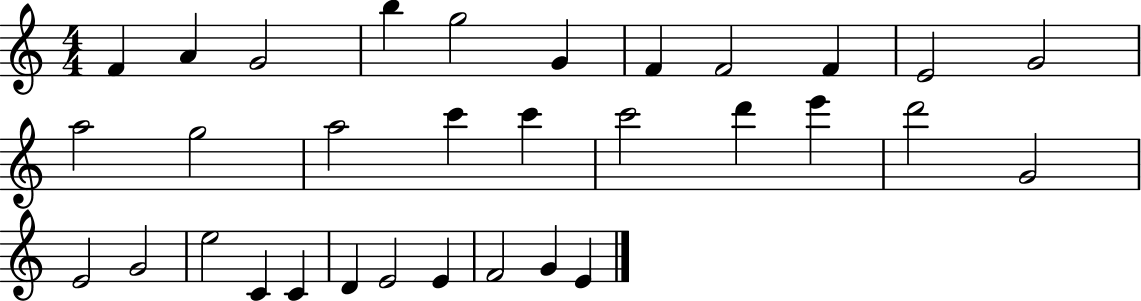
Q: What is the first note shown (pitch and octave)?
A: F4